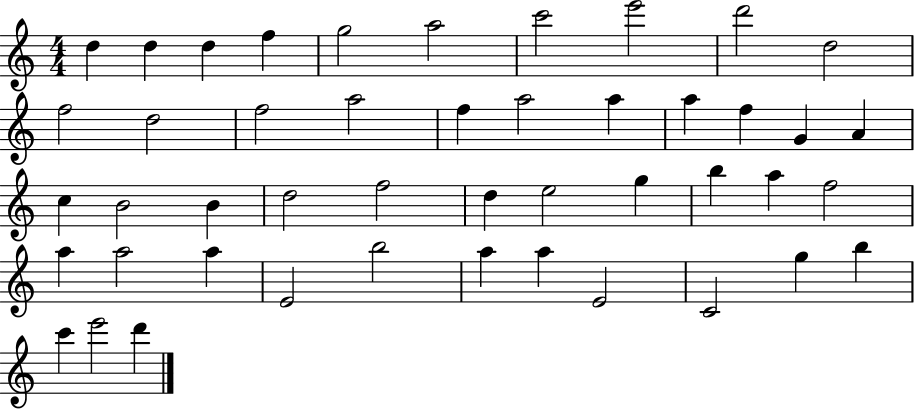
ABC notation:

X:1
T:
M:4/4
L:1/8
K:C
d2 d2 d2 f2 | g4 a4 | c'4 e'4 | d'4 d4 |
f4 d4 | f4 a4 | f2 a4 a2 | a2 f2 G2 A2 |
c2 B4 B2 | d4 f4 | d2 e4 g2 | b2 a2 f4 |
a2 a4 a2 | E4 b4 | a2 a2 E4 | C4 g2 b2 |
c'2 e'4 d'2 |]